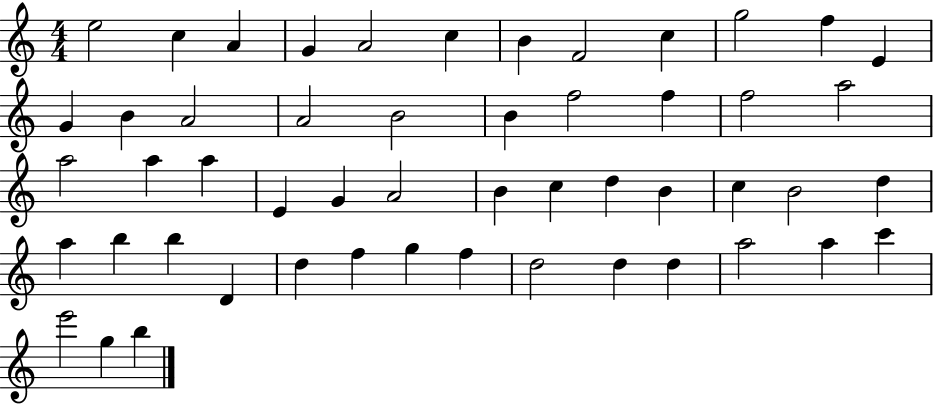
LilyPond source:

{
  \clef treble
  \numericTimeSignature
  \time 4/4
  \key c \major
  e''2 c''4 a'4 | g'4 a'2 c''4 | b'4 f'2 c''4 | g''2 f''4 e'4 | \break g'4 b'4 a'2 | a'2 b'2 | b'4 f''2 f''4 | f''2 a''2 | \break a''2 a''4 a''4 | e'4 g'4 a'2 | b'4 c''4 d''4 b'4 | c''4 b'2 d''4 | \break a''4 b''4 b''4 d'4 | d''4 f''4 g''4 f''4 | d''2 d''4 d''4 | a''2 a''4 c'''4 | \break e'''2 g''4 b''4 | \bar "|."
}